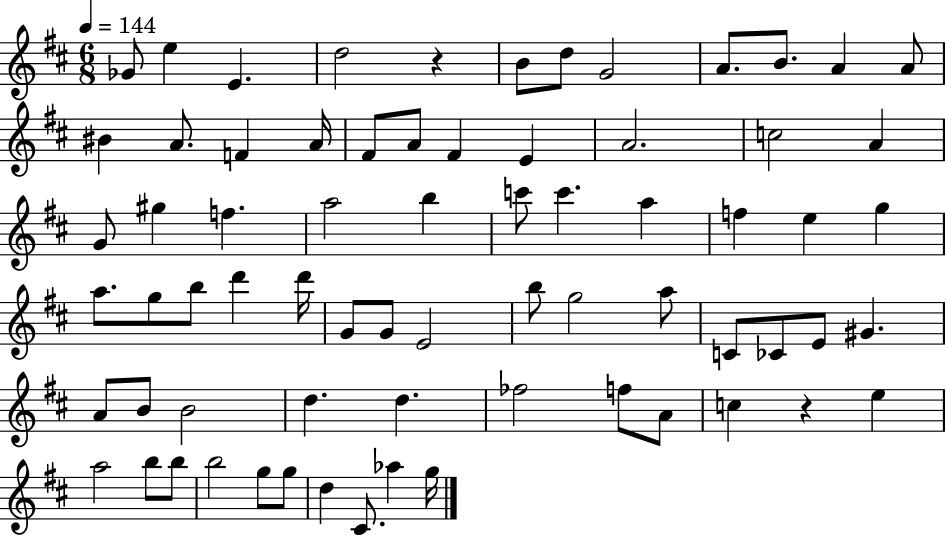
X:1
T:
M:6/8
L:1/8
Q:1/4=144
K:D
_G e2 E3 | d4 z2 | B d G4 | A3/2 B3/2 A2 A |
^B2 A3/2 =F2 A/2 | F A F2 E2 | A6 | =c4 A2 |
G ^g2 =f3 | a4 b2 | =c' =c'3 a2 | =f2 e2 g2 |
a3/2 g b d'2 d'/2 | G G E4 | b g4 a | =C _C E ^G3 |
A B B4 | d3 d3 | _f4 =f A | =c2 z2 e2 |
a4 b b | b4 g g | d2 C3/2 _a2 g/2 |]